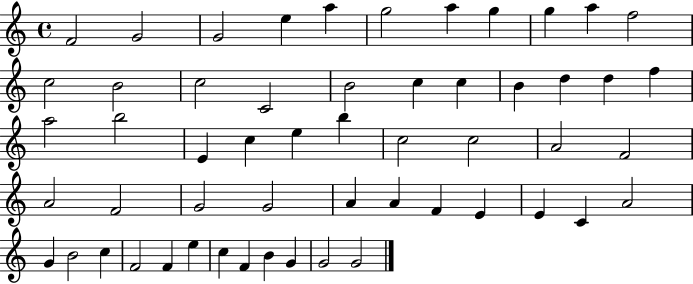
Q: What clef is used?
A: treble